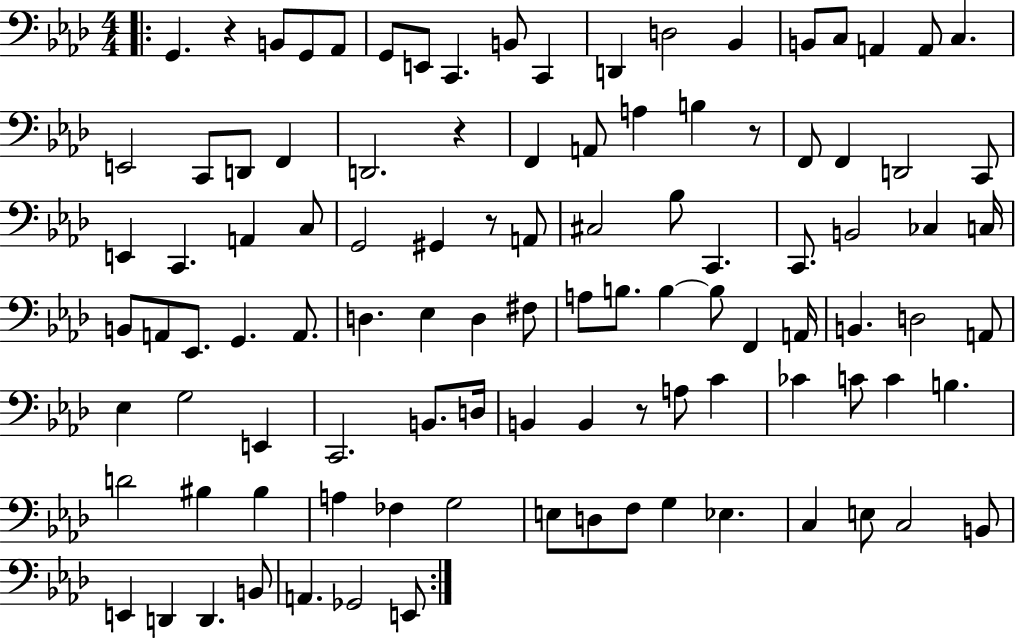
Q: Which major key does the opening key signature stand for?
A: Ab major